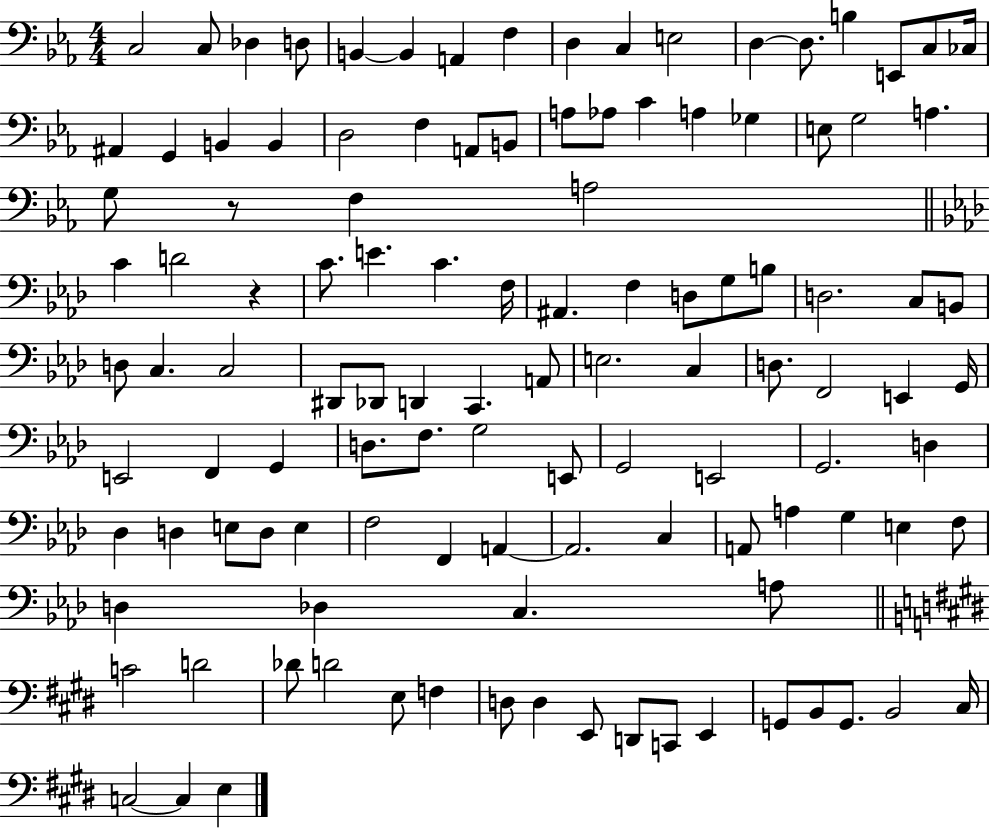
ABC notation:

X:1
T:
M:4/4
L:1/8
K:Eb clef=bass
C,4 C, _D,2 =D, | =B,,2- =B,,2 =A,,2 F,2 | D,2 C,2 =E,4 | D,2- D,3/2 =B,2 =E,, C, _C,/2 |
^A,,2 G,,2 =B,,2 =B,,2 | D,4 F,2 =A,, =B,, | =A, _A, C2 =A,2 _G,2 | =E, G,4 =A,3 |
G, z F,2 =A,4 ||
K:Fm clef=bass
C2 =D4 z2 | C3/2 =E3 C3 F,/2 | ^A,,3 F,2 =D, G, =B, | =D,6 C, =B,, |
=D, C,3 C,4 | ^D,, _D,, =D,,2 C,,3 =A,, | =E,6 C,2 | =D,3/2 F,,4 =E,,2 G,,/2 |
=E,,4 F,,2 G,,2 | =D,3/2 F,3/2 G,4 =E,, | G,,4 =E,,4 | G,,6 =D,2 |
D,2 =D,2 =E, =D, =E,2 | F,4 F,,2 =A,,2- | =A,,6 C,2 | =A,, =A,2 G,2 =E,2 F, |
=D,2 _D,2 C,3 =A, ||
K:E clef=bass
=C4 =D4 | _D =D4 E, =F,2 | =D, =D,2 E,, =D,, =C,, E,,2 | =G,, B,, =G,,3/2 B,,4 C,/2 |
=C,4- =C,2 E,2 |]